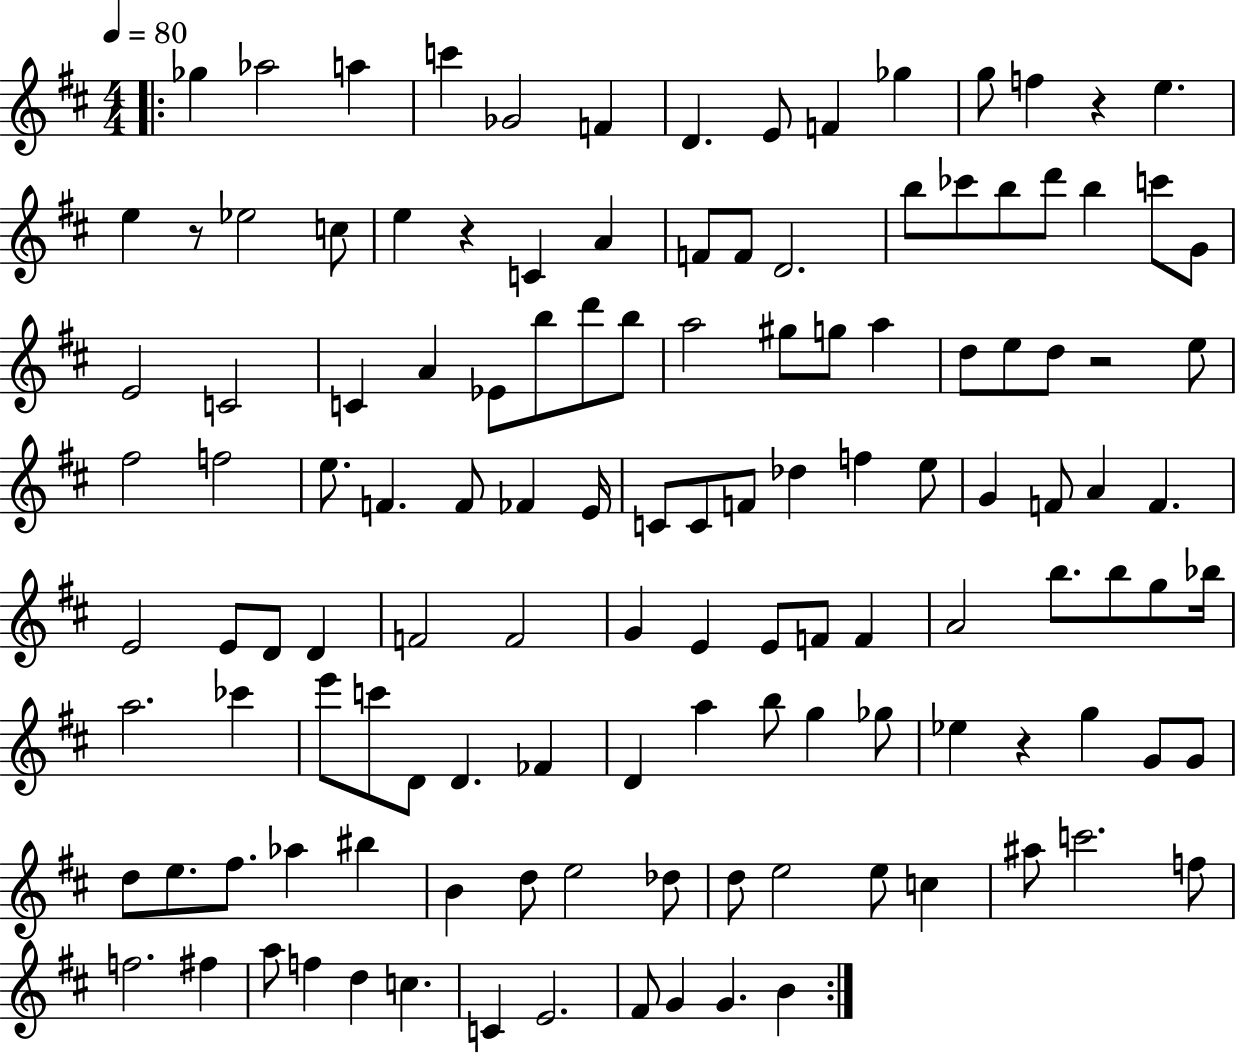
X:1
T:
M:4/4
L:1/8
Q:1/4=80
K:D
|: _g2 _a4 =a2 | =c'2 _G4 =F2 | D3 E =F2 _g2 | g =f2 z2 e3 |
e2 z _e4 =c | e2 z2 =C2 A2 | =F =F D6 | b _c' b d' b2 =c' G |
E4 =C4 | =C2 A2 _E b d' b | a4 ^g =g a2 | d e d z4 e |
f4 =f4 | e3/2 =F3 =F _F2 E/2 | =C =C =F _d2 =f2 e | G2 =F A2 =F3 |
E4 E D D2 | =F4 =F4 | G2 E2 E =F =F2 | A4 b3/2 b g _b/2 |
a6 _c'2 | e' =c' D D3 _F2 | D2 a2 b g2 _g | _e2 z2 g2 G G |
d e3/2 f3/2 _a2 ^b2 | B2 d e4 _d | d e4 e =c2 | ^a =c'6 =f |
=f6 ^f2 | a =f2 d2 =c3 | =C2 E6 | F G2 G3 B2 :|